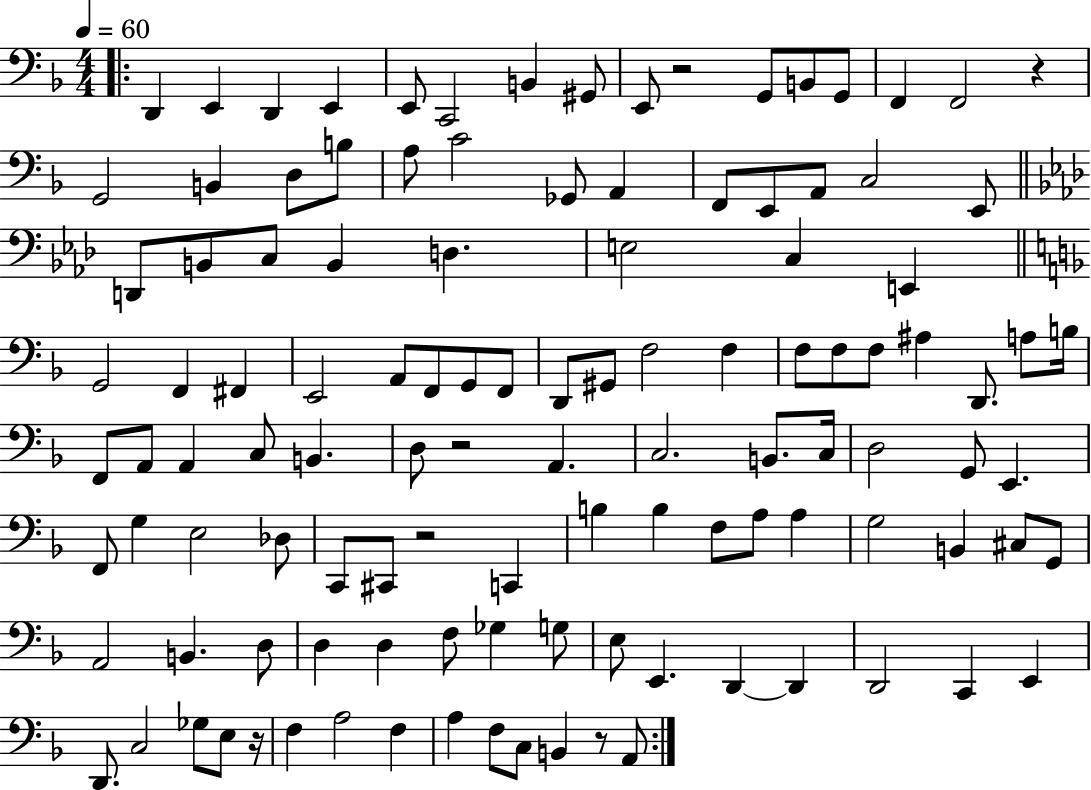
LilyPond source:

{
  \clef bass
  \numericTimeSignature
  \time 4/4
  \key f \major
  \tempo 4 = 60
  \repeat volta 2 { \bar ".|:" d,4 e,4 d,4 e,4 | e,8 c,2 b,4 gis,8 | e,8 r2 g,8 b,8 g,8 | f,4 f,2 r4 | \break g,2 b,4 d8 b8 | a8 c'2 ges,8 a,4 | f,8 e,8 a,8 c2 e,8 | \bar "||" \break \key aes \major d,8 b,8 c8 b,4 d4. | e2 c4 e,4 | \bar "||" \break \key f \major g,2 f,4 fis,4 | e,2 a,8 f,8 g,8 f,8 | d,8 gis,8 f2 f4 | f8 f8 f8 ais4 d,8. a8 b16 | \break f,8 a,8 a,4 c8 b,4. | d8 r2 a,4. | c2. b,8. c16 | d2 g,8 e,4. | \break f,8 g4 e2 des8 | c,8 cis,8 r2 c,4 | b4 b4 f8 a8 a4 | g2 b,4 cis8 g,8 | \break a,2 b,4. d8 | d4 d4 f8 ges4 g8 | e8 e,4. d,4~ d,4 | d,2 c,4 e,4 | \break d,8. c2 ges8 e8 r16 | f4 a2 f4 | a4 f8 c8 b,4 r8 a,8 | }
}